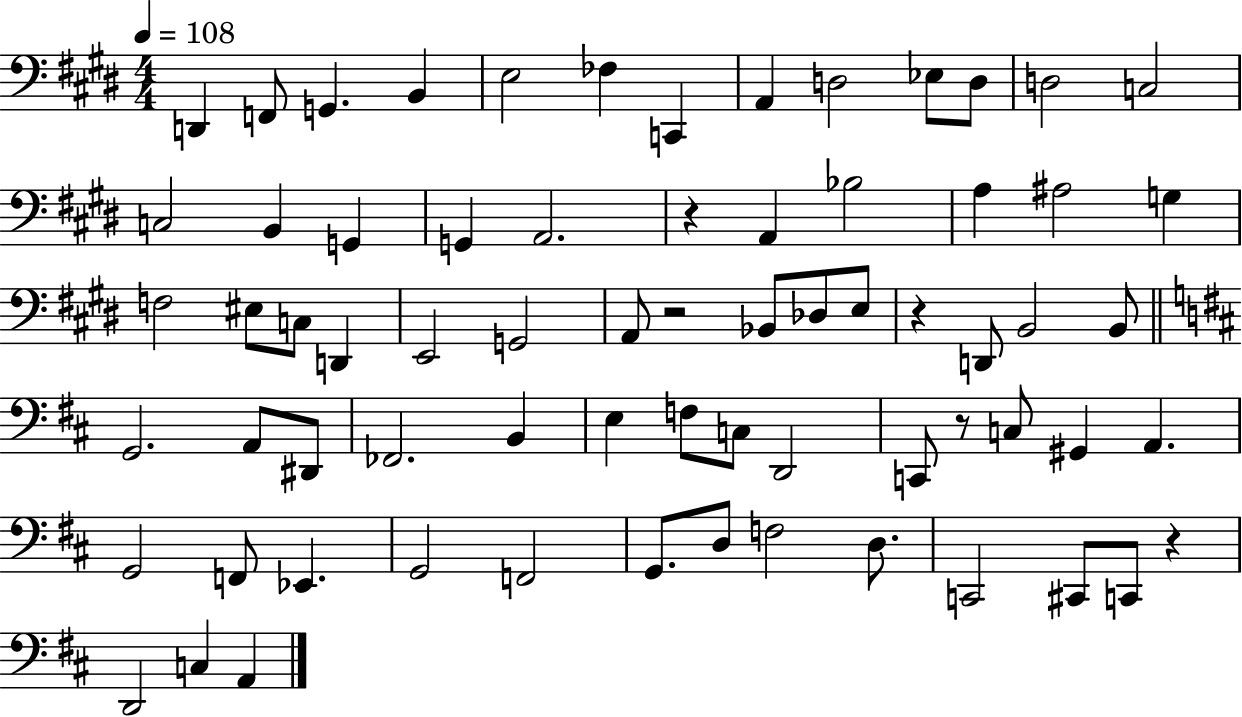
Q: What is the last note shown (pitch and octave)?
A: A2